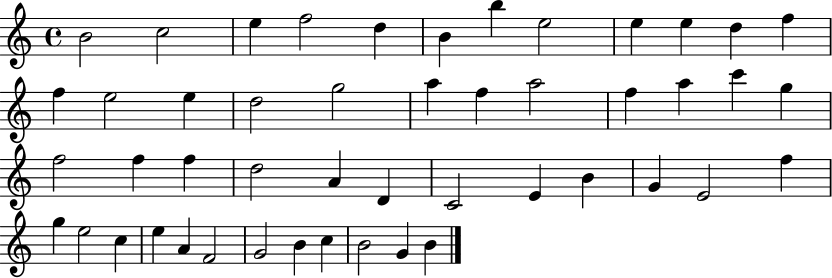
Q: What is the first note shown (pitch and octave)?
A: B4